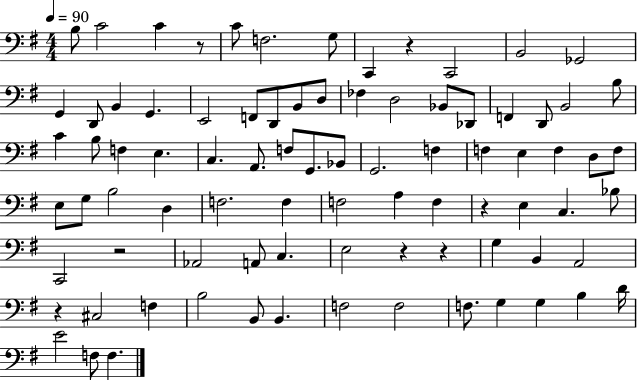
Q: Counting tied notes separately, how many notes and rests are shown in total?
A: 85